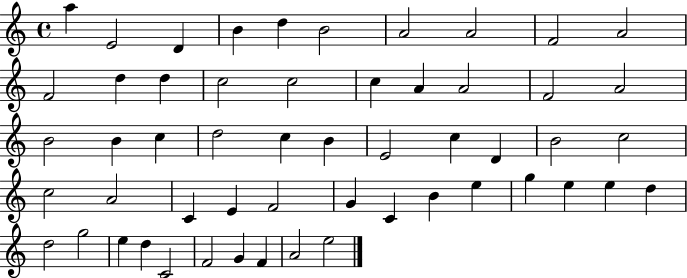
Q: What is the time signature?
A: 4/4